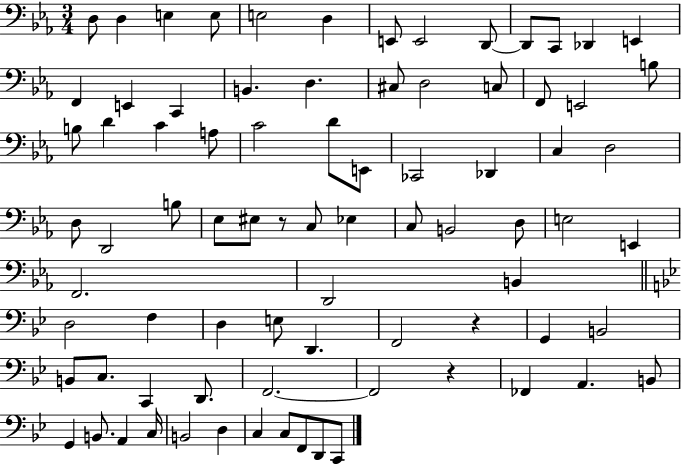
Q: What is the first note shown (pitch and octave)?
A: D3